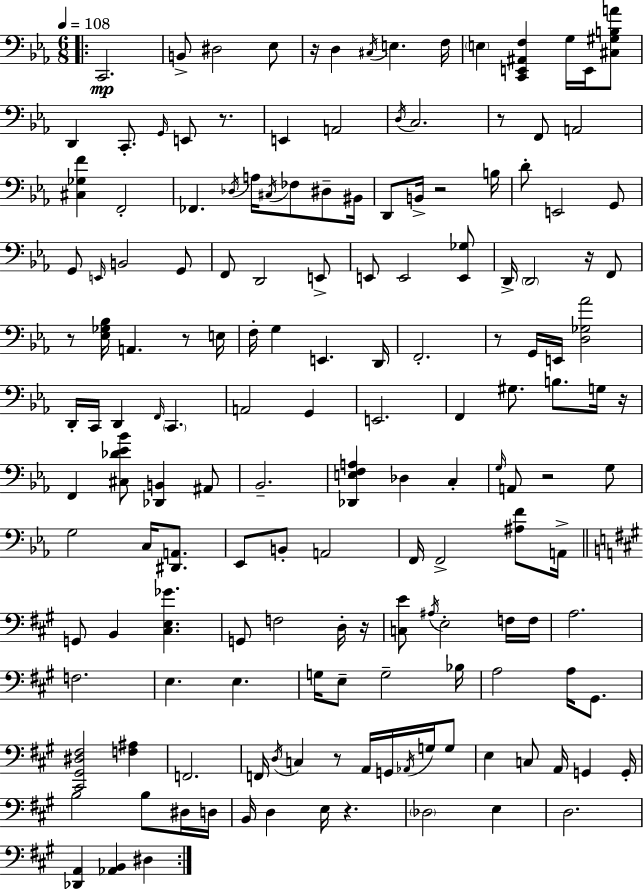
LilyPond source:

{
  \clef bass
  \numericTimeSignature
  \time 6/8
  \key c \minor
  \tempo 4 = 108
  \repeat volta 2 { \bar ".|:" c,2.\mp | b,8-> dis2 ees8 | r16 d4 \acciaccatura { cis16 } e4. f16 | \parenthesize e4 <c, e, ais, f>4 g16 e,16 <cis gis b a'>8 | \break d,4 c,8.-. \grace { g,16 } e,8 r8. | e,4 a,2 | \acciaccatura { d16 } c2. | r8 f,8 a,2 | \break <cis ges f'>4 f,2-. | fes,4. \acciaccatura { des16 } a16 \acciaccatura { cis16 } fes8 dis8-- bis,16 | d,8 b,16-> r2 b16 | d'8-. e,2 g,8 | \break g,8 \grace { e,16 } b,2 g,8 | f,8 d,2 e,8-> | e,8 e,2 <e, ges>8 | d,16-> \parenthesize d,2 r16 f,8 | \break r8 <ees ges bes>16 a,4. r8 e16 | f16-. g4 e,4. d,16 | f,2.-. | r8 g,16 e,16 <d ges aes'>2 | \break d,16-. c,16 d,4 \grace { f,16 } \parenthesize c,4. | a,2 g,4 | e,2. | f,4 gis8. b8. g16 r16 | \break f,4 <cis des' ees' bes'>8 <des, b,>4 ais,8 | bes,2.-- | <des, e f a>4 des4 c4-. | \grace { g16 } a,8 r2 g8 | \break g2 c16 <dis, a,>8. | ees,8 b,8-. a,2 | f,16 f,2-> <ais f'>8 a,16-> | \bar "||" \break \key a \major g,8 b,4 <cis e ges'>4. | g,8 f2 d16-. r16 | <c e'>8 \acciaccatura { ais16 } e2-. f16 f16 | a2. | \break f2. | e4. e4. | g16 e8-- g2-- bes16 | a2 a16 gis,8. | \break <cis, gis, dis fis>2 <f ais>4 | f,2. | f,16 \acciaccatura { d16 } c4 r8 a,16 g,16 \acciaccatura { aes,16 } g16 g8 | e4 c8 a,16 g,4 g,16-. | \break b2 b8 dis16 d16 | b,16 d4 e16 r4. | \parenthesize des2 e4 | d2. | \break <des, a,>4 <aes, b,>4 dis4 | }
}